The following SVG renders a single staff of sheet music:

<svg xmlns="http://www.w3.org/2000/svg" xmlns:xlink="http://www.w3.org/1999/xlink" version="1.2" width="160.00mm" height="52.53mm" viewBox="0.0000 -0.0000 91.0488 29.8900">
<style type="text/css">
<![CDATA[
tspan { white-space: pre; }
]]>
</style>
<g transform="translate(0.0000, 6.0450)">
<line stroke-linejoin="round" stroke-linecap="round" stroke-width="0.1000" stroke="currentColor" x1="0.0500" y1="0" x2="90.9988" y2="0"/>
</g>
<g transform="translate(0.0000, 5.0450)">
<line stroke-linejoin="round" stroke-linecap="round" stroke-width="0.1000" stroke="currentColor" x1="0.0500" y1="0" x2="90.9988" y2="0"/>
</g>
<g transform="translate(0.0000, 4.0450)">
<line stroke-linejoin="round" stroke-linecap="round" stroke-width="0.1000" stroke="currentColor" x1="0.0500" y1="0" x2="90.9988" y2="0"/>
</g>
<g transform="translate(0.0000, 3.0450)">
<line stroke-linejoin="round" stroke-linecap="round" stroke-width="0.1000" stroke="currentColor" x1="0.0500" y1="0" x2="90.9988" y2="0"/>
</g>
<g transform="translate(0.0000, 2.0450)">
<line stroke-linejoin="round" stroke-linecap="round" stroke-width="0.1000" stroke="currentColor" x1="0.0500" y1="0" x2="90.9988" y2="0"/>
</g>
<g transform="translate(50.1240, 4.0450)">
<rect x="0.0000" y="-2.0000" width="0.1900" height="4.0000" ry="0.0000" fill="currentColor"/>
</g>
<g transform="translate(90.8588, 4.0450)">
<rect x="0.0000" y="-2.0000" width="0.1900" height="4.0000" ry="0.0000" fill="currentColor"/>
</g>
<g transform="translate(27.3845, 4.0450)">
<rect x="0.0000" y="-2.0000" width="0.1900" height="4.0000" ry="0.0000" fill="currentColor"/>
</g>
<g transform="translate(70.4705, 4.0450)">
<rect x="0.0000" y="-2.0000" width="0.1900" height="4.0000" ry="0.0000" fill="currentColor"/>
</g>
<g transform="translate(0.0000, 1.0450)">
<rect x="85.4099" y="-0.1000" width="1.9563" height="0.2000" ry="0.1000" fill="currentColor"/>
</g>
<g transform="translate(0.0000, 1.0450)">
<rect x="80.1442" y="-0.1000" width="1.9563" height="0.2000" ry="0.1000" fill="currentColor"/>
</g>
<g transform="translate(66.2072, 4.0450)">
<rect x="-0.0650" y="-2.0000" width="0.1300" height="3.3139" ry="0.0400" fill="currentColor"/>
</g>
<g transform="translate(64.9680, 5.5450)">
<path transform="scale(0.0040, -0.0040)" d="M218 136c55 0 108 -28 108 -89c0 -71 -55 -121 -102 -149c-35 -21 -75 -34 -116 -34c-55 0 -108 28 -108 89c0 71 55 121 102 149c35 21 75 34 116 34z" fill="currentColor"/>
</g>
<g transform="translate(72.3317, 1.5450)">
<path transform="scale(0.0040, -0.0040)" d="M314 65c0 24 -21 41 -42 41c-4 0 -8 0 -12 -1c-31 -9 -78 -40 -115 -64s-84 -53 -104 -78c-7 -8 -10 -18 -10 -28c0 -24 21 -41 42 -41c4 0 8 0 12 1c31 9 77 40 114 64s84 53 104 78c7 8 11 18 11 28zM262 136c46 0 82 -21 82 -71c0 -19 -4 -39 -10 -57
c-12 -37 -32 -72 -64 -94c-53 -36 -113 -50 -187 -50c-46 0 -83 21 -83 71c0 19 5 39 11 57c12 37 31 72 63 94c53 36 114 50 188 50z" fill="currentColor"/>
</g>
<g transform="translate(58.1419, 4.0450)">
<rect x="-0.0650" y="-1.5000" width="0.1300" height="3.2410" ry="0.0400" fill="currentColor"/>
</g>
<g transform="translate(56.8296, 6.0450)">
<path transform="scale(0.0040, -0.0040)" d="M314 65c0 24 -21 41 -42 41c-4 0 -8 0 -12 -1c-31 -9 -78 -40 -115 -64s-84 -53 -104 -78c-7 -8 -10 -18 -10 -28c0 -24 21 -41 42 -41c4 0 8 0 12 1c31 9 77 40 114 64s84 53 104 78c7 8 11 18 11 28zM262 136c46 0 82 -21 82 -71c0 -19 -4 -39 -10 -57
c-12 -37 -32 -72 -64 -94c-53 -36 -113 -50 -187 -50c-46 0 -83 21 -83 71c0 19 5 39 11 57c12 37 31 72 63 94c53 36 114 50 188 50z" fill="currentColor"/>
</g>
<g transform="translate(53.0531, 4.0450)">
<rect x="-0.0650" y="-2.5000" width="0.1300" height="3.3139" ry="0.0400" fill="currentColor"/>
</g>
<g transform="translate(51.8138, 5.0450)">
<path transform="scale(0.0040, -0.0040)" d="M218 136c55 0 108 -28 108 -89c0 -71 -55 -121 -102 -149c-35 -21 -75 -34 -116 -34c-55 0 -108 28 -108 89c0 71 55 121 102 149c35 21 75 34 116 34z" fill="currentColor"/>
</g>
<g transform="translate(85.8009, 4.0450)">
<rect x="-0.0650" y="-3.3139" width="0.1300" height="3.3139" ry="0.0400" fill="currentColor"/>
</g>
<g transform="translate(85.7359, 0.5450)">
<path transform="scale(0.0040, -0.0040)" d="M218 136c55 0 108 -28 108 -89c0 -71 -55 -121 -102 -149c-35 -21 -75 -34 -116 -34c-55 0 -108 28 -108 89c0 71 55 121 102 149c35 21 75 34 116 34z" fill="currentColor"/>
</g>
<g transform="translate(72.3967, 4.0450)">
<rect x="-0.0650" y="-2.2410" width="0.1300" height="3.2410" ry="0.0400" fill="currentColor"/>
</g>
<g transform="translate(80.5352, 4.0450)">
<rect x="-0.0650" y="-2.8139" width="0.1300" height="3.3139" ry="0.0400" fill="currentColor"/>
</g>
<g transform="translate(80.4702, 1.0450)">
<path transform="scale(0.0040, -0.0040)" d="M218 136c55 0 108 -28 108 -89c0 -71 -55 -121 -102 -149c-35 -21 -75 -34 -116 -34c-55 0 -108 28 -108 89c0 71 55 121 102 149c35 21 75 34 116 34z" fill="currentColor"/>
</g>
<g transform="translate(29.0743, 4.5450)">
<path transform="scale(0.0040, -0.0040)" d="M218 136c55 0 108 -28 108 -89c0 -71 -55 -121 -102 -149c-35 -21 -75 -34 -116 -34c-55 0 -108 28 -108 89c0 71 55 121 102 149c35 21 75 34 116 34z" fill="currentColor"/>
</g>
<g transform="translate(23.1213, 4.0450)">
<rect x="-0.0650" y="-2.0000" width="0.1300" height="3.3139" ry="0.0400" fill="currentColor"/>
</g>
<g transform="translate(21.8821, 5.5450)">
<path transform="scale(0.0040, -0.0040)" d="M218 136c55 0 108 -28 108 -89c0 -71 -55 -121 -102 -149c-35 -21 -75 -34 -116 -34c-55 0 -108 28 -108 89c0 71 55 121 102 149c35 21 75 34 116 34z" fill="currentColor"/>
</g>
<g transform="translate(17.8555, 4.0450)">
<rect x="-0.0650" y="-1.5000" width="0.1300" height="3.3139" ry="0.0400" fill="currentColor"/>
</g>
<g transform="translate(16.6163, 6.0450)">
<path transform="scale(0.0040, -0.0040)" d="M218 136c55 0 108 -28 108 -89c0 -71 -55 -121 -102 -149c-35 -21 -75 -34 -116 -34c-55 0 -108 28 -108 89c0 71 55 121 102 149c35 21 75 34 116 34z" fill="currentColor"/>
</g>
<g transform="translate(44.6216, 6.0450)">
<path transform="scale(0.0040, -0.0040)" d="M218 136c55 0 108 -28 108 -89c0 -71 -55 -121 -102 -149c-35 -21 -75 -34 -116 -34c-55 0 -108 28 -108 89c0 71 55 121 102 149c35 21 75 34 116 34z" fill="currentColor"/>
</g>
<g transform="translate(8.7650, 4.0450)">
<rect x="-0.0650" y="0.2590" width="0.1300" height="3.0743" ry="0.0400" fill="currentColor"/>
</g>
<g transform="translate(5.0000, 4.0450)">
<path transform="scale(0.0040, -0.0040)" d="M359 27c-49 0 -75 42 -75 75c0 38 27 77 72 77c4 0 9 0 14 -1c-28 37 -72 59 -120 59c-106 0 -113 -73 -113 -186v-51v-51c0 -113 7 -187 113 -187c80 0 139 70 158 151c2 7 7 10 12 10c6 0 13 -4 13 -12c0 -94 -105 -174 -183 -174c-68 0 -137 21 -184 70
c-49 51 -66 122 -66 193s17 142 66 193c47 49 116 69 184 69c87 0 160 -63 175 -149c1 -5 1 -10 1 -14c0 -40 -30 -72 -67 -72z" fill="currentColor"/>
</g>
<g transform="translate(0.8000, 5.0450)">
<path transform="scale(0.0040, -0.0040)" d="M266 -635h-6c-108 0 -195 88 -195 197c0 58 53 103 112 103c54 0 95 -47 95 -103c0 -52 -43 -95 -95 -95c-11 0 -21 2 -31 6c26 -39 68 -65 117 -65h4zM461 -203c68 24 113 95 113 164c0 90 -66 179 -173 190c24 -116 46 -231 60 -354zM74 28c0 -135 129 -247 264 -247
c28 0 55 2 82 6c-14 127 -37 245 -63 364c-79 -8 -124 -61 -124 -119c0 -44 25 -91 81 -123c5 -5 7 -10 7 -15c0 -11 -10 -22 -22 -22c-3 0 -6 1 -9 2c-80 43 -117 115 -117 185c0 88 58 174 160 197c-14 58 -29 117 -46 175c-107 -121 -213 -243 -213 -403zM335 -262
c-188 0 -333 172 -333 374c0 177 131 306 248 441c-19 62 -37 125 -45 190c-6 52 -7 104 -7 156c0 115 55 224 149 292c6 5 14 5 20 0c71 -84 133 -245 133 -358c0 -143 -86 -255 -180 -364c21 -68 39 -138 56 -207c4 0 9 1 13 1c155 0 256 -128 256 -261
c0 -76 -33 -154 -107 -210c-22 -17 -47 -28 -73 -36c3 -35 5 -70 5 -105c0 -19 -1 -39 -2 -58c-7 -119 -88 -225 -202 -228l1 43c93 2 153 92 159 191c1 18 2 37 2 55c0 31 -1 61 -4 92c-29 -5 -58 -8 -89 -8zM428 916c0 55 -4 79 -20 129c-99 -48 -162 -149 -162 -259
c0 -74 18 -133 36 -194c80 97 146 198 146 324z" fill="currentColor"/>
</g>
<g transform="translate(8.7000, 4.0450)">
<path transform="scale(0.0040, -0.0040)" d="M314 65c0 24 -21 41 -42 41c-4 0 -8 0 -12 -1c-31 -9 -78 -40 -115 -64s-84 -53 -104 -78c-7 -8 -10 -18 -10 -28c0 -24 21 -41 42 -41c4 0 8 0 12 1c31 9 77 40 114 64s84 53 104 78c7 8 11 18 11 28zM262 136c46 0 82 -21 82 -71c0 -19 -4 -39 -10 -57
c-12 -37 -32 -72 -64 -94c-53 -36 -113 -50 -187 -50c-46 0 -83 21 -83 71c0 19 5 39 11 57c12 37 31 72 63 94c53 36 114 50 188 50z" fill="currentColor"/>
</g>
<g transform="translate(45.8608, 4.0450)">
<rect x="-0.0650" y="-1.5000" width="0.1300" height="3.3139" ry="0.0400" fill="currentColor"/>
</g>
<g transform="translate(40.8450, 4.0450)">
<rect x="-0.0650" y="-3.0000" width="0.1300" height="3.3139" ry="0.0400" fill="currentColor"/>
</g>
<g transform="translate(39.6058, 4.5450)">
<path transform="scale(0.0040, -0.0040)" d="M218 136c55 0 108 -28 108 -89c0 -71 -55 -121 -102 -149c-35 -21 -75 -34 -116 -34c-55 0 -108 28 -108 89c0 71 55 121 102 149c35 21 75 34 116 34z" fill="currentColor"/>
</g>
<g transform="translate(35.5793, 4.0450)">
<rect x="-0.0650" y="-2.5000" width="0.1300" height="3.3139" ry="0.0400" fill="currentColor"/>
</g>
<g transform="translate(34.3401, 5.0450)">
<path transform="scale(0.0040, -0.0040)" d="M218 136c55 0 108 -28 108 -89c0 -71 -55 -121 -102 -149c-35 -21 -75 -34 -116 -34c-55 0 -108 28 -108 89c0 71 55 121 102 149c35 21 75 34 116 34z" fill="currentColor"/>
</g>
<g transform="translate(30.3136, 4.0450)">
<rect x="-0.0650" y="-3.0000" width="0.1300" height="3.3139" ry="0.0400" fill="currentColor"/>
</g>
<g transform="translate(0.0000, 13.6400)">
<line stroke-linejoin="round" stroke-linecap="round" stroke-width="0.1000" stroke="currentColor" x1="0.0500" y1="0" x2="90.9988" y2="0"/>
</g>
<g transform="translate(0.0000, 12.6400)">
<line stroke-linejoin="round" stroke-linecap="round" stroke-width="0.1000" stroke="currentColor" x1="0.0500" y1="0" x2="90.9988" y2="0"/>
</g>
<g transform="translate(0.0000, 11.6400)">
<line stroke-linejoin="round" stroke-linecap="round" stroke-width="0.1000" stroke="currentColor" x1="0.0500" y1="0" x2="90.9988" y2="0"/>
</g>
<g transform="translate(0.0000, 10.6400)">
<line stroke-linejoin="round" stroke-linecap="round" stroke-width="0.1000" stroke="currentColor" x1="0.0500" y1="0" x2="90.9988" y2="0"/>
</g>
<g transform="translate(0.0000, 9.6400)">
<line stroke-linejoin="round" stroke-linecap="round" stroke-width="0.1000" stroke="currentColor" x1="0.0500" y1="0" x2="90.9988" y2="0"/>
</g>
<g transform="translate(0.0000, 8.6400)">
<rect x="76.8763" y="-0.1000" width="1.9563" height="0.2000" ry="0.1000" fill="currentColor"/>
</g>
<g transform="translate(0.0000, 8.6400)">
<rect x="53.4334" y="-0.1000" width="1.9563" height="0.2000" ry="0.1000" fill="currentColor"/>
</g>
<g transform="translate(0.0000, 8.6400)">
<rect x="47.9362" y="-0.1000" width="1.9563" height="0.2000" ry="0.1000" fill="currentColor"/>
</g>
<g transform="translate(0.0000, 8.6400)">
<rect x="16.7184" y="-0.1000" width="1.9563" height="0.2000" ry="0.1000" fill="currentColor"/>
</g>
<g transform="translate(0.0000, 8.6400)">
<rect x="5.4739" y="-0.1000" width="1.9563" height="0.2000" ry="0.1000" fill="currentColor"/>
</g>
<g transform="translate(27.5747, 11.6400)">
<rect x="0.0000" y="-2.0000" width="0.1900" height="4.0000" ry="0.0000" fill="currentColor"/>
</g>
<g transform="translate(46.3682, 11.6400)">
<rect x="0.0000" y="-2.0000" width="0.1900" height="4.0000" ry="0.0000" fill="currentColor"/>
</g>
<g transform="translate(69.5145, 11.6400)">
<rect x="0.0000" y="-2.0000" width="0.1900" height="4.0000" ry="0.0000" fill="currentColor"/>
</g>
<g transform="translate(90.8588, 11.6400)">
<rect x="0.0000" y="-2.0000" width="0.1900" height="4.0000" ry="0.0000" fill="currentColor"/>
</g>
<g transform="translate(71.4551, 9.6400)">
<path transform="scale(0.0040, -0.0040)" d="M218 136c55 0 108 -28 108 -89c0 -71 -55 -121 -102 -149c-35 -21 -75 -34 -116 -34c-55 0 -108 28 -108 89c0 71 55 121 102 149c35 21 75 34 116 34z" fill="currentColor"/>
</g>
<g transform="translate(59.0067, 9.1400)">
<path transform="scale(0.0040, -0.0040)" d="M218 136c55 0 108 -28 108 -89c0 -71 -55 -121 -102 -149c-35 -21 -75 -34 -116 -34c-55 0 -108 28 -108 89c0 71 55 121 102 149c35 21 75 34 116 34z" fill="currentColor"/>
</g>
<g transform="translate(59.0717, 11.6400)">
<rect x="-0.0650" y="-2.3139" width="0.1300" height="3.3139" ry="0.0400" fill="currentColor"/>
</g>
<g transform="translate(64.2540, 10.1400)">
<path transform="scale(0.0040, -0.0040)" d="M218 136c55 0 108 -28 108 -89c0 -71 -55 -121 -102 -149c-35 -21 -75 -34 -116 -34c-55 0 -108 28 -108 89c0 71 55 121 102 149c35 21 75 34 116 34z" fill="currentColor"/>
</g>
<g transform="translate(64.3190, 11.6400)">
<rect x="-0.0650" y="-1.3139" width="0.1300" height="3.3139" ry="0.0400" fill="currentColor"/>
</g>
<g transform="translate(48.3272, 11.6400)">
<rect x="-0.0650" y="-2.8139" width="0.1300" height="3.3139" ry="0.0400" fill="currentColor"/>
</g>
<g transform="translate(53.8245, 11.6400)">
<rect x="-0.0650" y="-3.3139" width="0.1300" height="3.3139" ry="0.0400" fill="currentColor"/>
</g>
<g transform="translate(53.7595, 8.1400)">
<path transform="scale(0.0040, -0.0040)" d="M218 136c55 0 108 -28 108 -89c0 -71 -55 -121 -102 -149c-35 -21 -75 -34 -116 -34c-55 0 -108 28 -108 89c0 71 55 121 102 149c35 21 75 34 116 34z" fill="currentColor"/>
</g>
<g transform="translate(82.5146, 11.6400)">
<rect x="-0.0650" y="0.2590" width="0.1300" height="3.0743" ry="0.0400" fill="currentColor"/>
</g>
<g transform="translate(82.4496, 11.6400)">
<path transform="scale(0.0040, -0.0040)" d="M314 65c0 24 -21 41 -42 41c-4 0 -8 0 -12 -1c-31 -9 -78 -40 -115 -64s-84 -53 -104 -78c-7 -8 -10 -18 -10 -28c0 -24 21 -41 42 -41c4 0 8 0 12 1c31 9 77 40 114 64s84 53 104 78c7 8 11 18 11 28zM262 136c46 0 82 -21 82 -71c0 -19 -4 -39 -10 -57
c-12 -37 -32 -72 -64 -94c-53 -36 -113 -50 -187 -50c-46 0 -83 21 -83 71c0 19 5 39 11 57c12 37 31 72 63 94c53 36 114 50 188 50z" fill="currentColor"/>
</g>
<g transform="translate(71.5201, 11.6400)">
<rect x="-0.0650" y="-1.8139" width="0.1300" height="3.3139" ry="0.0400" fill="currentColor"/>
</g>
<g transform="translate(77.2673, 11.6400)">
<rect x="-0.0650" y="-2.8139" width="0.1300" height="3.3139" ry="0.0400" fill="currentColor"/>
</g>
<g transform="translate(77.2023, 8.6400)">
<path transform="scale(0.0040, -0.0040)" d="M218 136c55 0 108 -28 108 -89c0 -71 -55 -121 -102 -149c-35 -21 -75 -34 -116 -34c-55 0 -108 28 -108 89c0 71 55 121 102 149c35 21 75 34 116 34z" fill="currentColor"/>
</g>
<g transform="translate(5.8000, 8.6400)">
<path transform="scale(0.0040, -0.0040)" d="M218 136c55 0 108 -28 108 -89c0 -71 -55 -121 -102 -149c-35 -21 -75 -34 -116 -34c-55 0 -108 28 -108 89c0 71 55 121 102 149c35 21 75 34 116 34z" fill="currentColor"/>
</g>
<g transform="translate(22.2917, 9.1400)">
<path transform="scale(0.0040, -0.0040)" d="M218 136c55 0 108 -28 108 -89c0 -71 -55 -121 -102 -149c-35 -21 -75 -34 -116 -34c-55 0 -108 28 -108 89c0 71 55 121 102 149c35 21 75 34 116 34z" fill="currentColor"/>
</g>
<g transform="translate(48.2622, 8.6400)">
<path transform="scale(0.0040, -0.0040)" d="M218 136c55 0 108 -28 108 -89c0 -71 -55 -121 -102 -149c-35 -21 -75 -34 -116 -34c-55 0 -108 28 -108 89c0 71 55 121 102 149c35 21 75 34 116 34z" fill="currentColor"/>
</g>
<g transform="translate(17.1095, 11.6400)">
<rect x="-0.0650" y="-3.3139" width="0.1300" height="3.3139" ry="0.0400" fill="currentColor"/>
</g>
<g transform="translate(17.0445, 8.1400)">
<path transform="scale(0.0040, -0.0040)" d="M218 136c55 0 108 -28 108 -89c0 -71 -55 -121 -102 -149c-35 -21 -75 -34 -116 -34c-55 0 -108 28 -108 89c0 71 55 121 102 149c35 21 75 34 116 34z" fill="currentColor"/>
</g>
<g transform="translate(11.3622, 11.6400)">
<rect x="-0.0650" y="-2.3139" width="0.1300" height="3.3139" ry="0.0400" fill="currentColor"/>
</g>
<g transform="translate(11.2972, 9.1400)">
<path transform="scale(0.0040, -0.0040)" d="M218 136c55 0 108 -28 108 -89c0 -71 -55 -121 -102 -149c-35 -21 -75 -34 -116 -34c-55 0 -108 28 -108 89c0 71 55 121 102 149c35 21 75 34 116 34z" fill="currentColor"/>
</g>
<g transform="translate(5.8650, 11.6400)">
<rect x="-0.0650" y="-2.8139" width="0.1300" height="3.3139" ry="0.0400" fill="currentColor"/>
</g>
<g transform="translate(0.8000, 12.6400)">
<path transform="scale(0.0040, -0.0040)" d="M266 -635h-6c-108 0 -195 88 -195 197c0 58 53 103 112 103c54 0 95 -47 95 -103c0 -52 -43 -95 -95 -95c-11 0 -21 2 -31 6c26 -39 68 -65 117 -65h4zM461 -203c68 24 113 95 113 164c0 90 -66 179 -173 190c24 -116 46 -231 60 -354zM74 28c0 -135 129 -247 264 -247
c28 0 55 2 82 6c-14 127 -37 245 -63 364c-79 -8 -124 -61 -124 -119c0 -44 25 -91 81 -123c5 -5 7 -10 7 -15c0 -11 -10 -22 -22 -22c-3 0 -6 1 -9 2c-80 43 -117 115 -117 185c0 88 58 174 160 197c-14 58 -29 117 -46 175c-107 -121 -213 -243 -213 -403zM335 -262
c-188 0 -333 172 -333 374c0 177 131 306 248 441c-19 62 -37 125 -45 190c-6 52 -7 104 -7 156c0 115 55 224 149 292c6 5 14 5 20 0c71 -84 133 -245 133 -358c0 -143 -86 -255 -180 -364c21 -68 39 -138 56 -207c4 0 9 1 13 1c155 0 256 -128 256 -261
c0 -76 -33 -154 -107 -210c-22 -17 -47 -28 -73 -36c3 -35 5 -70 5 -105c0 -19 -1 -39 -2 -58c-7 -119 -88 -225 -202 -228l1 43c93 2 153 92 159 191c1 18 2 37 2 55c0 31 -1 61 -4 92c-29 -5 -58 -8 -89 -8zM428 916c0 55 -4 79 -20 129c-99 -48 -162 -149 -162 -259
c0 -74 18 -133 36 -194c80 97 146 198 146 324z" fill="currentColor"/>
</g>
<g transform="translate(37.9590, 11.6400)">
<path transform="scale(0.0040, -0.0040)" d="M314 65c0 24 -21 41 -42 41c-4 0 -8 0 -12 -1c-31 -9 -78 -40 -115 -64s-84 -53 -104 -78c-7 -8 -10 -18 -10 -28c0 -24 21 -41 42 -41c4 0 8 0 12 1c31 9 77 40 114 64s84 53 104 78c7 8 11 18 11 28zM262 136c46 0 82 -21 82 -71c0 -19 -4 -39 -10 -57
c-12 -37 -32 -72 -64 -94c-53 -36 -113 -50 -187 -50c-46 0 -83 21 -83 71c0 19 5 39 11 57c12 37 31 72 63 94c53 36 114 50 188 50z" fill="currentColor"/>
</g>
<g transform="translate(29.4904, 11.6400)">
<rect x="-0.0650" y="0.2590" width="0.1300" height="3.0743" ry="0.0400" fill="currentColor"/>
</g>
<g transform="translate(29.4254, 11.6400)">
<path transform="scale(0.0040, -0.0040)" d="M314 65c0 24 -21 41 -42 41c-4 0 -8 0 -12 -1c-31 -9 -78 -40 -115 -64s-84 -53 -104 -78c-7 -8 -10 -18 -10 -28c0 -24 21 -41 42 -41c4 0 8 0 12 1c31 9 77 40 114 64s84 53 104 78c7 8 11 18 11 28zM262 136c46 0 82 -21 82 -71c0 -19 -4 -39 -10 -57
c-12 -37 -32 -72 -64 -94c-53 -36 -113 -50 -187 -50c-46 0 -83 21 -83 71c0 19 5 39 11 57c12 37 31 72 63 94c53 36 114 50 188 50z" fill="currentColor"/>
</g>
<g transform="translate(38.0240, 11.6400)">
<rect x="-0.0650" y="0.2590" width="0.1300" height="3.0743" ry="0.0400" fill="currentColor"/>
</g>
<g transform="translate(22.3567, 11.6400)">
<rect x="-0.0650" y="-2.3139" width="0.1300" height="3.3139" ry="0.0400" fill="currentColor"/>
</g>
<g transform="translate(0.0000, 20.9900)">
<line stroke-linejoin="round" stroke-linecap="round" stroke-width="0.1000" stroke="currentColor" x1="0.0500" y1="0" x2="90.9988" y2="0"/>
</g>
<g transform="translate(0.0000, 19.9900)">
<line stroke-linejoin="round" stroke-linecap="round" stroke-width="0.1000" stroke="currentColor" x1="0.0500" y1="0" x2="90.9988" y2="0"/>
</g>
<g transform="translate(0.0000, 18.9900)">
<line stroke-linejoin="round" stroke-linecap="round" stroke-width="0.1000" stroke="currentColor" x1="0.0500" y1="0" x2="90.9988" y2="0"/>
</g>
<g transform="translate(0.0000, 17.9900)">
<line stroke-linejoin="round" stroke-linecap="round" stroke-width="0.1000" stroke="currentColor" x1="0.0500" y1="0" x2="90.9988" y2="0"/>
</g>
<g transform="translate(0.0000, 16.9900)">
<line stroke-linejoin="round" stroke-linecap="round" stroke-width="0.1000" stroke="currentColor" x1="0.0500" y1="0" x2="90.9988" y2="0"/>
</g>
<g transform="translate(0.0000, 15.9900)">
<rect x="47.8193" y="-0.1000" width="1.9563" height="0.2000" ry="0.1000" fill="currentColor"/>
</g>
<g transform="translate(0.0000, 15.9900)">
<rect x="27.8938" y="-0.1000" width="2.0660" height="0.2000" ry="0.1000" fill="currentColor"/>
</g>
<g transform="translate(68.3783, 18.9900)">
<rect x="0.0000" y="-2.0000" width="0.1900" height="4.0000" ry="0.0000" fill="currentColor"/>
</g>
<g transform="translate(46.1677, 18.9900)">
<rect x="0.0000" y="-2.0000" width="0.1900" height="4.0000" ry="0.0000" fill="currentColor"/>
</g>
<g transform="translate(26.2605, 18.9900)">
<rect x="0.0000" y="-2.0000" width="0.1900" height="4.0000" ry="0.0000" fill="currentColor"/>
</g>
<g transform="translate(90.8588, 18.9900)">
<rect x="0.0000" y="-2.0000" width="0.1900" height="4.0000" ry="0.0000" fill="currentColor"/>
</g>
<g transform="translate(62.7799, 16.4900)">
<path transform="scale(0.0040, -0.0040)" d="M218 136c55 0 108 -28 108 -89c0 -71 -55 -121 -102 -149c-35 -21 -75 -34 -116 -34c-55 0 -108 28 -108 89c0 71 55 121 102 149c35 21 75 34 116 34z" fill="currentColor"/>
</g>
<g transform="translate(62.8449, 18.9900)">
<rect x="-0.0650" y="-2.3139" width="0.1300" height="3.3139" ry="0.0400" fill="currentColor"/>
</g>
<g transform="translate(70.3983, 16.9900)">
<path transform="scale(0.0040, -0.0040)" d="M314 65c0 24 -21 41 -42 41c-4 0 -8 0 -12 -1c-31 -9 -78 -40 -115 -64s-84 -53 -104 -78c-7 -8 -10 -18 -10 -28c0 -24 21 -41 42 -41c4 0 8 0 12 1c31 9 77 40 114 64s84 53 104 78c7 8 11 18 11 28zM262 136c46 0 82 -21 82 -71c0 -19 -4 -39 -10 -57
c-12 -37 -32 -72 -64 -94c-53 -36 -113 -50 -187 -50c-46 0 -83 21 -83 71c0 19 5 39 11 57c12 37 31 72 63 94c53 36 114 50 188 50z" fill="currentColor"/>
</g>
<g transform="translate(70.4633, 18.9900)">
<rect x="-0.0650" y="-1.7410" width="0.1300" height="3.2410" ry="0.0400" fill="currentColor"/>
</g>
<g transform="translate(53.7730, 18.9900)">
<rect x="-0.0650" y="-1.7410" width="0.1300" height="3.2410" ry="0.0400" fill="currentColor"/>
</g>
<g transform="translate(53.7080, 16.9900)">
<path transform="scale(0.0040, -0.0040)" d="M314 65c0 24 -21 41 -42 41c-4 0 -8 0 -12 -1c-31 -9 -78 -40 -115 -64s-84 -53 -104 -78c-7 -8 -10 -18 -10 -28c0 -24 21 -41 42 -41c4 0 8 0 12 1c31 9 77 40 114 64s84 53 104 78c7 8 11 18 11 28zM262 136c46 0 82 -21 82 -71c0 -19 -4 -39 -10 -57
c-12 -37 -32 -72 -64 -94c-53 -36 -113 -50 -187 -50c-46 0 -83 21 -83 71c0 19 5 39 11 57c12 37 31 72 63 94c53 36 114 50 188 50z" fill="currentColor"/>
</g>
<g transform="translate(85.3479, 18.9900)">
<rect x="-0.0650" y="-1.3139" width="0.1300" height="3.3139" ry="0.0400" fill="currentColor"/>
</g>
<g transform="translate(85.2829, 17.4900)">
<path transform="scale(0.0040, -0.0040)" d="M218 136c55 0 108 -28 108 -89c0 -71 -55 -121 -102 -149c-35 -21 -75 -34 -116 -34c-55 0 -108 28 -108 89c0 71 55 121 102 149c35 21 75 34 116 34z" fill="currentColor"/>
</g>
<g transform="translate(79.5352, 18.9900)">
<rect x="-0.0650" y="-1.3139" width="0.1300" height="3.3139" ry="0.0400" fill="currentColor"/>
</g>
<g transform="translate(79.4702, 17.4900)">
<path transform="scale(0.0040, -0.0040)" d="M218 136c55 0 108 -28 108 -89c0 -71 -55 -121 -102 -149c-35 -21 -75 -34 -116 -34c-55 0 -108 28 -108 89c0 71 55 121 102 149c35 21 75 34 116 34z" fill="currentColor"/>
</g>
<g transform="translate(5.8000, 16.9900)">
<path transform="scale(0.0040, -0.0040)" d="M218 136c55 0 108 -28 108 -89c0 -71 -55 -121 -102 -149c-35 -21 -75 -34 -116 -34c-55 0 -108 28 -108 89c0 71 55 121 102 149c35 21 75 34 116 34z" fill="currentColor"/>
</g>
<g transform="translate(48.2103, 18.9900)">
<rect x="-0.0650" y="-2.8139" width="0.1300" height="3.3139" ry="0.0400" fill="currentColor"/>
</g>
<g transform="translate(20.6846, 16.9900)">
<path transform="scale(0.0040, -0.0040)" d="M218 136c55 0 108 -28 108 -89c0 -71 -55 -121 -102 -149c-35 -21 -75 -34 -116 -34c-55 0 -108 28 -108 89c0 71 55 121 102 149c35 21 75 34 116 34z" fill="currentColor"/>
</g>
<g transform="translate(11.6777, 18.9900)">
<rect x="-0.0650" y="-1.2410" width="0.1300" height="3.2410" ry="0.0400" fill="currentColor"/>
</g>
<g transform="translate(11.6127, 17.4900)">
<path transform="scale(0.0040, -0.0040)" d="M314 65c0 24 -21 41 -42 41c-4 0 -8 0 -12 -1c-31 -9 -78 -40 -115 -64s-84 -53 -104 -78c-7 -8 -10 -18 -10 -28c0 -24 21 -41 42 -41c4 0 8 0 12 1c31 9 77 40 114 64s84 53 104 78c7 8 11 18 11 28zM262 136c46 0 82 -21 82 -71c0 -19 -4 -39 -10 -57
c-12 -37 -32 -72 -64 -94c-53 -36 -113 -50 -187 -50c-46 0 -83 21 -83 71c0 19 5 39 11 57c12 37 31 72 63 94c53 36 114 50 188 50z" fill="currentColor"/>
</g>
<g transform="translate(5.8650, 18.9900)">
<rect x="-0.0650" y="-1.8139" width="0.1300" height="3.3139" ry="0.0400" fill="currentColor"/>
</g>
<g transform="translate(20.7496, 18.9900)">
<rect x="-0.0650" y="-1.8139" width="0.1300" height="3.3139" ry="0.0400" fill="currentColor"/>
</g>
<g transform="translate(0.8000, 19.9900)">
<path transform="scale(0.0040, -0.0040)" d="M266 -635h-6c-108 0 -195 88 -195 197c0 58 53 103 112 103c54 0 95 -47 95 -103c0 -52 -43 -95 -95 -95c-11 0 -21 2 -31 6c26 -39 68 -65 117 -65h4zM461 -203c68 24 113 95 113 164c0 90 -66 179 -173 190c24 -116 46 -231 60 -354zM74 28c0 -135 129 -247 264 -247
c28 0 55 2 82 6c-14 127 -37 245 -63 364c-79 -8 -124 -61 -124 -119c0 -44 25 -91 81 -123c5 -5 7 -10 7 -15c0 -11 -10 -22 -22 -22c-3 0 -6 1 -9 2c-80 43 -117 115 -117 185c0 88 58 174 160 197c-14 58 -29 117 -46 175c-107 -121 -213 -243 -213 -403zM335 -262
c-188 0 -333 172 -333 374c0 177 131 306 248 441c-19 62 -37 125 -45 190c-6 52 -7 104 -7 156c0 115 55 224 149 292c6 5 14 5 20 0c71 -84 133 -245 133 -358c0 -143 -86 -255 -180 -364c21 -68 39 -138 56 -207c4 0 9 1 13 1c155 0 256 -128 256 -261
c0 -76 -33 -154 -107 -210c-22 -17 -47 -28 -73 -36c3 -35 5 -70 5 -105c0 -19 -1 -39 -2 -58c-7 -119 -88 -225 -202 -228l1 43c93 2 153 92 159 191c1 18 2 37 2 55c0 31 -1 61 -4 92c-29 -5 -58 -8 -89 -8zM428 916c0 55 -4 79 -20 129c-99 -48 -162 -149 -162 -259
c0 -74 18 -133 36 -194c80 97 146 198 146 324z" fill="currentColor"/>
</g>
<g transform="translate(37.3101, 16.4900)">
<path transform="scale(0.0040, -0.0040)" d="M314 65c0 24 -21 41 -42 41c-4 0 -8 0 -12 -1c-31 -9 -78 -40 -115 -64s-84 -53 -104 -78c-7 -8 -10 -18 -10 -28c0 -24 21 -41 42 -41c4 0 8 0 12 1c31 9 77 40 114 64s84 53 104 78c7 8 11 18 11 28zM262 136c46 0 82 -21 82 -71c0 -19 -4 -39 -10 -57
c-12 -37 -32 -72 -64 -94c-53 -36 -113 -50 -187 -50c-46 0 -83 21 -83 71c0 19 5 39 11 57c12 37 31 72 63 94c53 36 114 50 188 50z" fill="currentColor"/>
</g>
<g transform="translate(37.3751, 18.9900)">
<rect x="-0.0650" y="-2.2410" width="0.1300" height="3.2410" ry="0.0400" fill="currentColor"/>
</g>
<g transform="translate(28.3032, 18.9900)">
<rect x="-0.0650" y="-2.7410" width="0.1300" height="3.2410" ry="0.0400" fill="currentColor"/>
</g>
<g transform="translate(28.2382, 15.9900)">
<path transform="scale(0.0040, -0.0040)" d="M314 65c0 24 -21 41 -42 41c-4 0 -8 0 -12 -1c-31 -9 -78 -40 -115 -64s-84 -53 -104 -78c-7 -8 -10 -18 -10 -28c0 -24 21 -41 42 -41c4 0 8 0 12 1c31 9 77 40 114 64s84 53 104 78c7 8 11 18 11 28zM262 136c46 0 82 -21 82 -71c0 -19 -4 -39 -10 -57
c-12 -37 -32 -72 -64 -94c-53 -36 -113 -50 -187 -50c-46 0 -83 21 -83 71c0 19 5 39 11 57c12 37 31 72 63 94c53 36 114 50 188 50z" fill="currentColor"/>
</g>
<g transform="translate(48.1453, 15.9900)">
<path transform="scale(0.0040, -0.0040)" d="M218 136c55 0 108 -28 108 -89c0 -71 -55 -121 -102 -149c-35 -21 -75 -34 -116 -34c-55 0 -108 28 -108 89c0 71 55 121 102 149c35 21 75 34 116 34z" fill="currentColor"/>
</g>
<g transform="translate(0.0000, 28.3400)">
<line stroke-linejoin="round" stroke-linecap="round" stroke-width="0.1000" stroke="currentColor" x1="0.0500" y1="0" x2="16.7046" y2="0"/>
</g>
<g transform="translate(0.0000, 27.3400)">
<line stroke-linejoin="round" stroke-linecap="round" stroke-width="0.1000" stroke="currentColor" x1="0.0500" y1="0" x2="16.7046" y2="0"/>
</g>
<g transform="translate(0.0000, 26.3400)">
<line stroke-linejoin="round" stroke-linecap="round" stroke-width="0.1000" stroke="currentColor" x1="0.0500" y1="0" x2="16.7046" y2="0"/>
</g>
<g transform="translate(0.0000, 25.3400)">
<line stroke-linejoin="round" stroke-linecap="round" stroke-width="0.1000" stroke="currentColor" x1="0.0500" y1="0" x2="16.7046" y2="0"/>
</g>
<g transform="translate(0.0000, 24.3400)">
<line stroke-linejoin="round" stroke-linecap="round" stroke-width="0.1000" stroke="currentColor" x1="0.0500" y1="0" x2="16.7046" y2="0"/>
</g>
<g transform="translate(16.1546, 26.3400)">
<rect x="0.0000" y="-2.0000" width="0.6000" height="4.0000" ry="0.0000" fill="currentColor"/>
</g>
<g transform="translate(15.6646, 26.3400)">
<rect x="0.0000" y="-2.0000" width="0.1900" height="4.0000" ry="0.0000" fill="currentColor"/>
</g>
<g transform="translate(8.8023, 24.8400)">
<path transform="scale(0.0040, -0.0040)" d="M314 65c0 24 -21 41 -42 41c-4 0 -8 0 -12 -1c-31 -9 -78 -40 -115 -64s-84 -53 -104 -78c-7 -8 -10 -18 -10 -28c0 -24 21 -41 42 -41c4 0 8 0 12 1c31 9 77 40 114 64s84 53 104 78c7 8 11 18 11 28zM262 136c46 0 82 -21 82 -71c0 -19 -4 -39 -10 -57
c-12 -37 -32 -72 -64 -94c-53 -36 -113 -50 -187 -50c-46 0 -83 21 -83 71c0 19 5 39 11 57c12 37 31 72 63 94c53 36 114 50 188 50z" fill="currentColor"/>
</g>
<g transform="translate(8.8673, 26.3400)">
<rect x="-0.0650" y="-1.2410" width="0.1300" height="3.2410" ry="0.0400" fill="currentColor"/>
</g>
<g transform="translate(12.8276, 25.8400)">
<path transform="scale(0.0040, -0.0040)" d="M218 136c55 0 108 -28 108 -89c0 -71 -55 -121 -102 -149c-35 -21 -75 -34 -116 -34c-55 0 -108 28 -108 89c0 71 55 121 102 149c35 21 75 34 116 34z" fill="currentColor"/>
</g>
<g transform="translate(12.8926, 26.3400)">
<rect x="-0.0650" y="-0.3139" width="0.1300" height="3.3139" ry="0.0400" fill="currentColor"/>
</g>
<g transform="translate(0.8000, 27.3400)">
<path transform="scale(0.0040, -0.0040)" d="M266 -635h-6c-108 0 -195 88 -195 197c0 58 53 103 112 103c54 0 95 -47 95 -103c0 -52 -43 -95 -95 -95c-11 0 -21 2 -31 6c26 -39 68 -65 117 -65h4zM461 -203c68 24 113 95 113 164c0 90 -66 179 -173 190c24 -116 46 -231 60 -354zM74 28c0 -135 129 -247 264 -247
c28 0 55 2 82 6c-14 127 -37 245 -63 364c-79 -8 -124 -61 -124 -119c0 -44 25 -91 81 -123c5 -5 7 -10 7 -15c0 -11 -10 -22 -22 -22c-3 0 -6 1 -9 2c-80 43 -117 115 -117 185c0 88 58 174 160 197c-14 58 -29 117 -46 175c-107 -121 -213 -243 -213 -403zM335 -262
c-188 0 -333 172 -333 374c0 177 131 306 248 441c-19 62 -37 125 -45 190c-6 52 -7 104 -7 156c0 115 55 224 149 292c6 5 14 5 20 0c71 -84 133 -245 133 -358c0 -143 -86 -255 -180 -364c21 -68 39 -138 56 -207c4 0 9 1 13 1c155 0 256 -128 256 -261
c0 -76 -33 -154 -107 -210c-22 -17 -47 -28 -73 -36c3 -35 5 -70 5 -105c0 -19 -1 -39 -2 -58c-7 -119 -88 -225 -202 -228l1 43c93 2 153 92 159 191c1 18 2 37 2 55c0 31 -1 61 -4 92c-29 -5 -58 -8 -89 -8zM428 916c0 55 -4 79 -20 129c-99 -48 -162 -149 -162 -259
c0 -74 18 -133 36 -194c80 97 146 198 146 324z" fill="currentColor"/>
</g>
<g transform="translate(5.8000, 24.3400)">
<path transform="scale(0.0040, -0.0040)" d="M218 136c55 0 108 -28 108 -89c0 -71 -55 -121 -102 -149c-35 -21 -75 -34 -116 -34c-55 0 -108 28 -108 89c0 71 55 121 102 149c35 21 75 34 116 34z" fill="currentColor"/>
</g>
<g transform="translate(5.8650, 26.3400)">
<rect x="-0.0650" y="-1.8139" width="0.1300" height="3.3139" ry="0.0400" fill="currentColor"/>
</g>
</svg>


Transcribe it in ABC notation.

X:1
T:
M:C
L:1/8
K:C
B4 E2 F2 | A2 G2 A2 E2 | G2 E4 F2 | g4 a2 b2 |
a2 g2 b2 g2 | B4 B4 | a2 b2 g2 e2 | f2 a2 B4 |
f2 e4 f2 | a4 g4 | a2 f4 g2 | f4 e2 e2 |
f2 e4 c2 |]